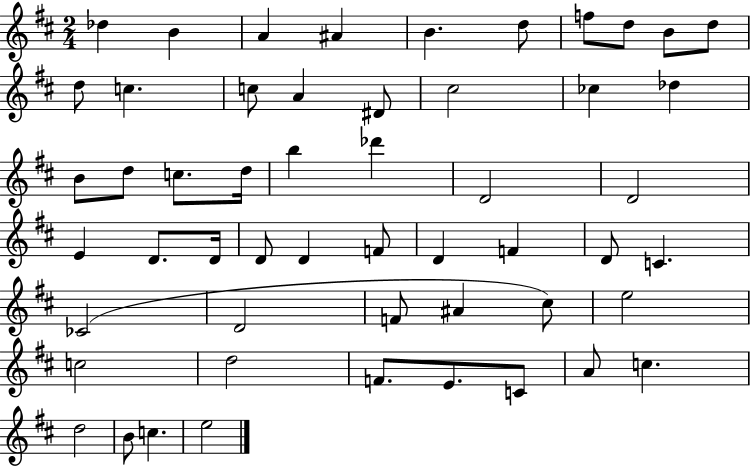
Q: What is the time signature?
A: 2/4